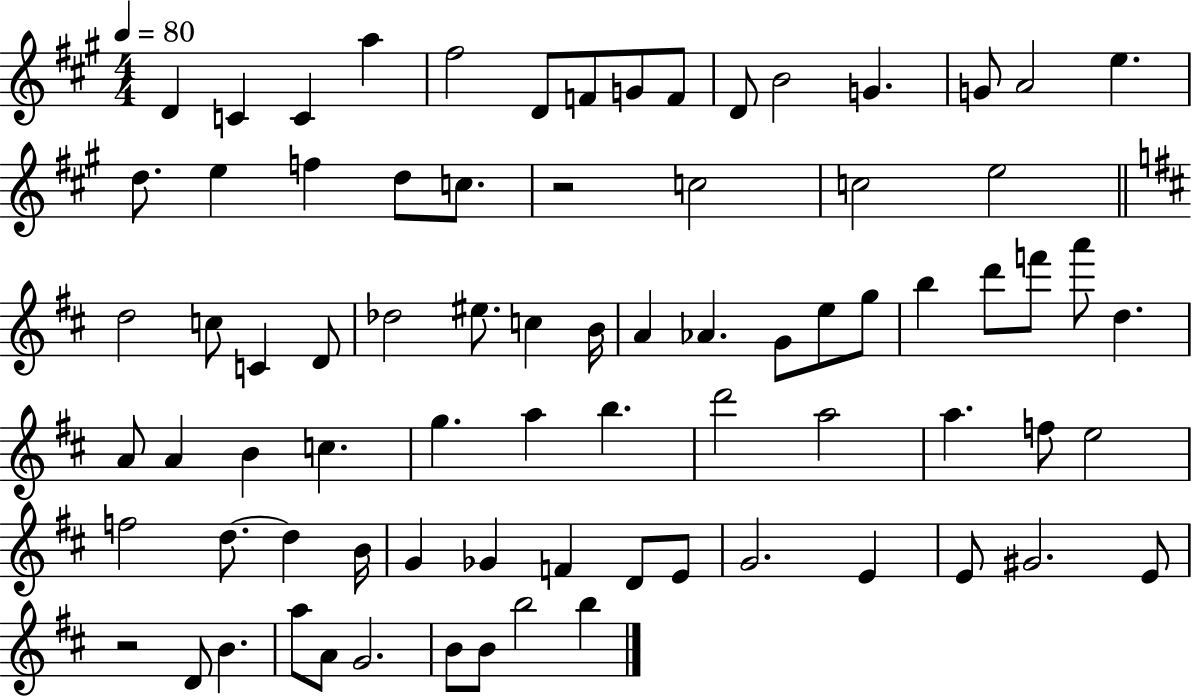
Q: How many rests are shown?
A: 2